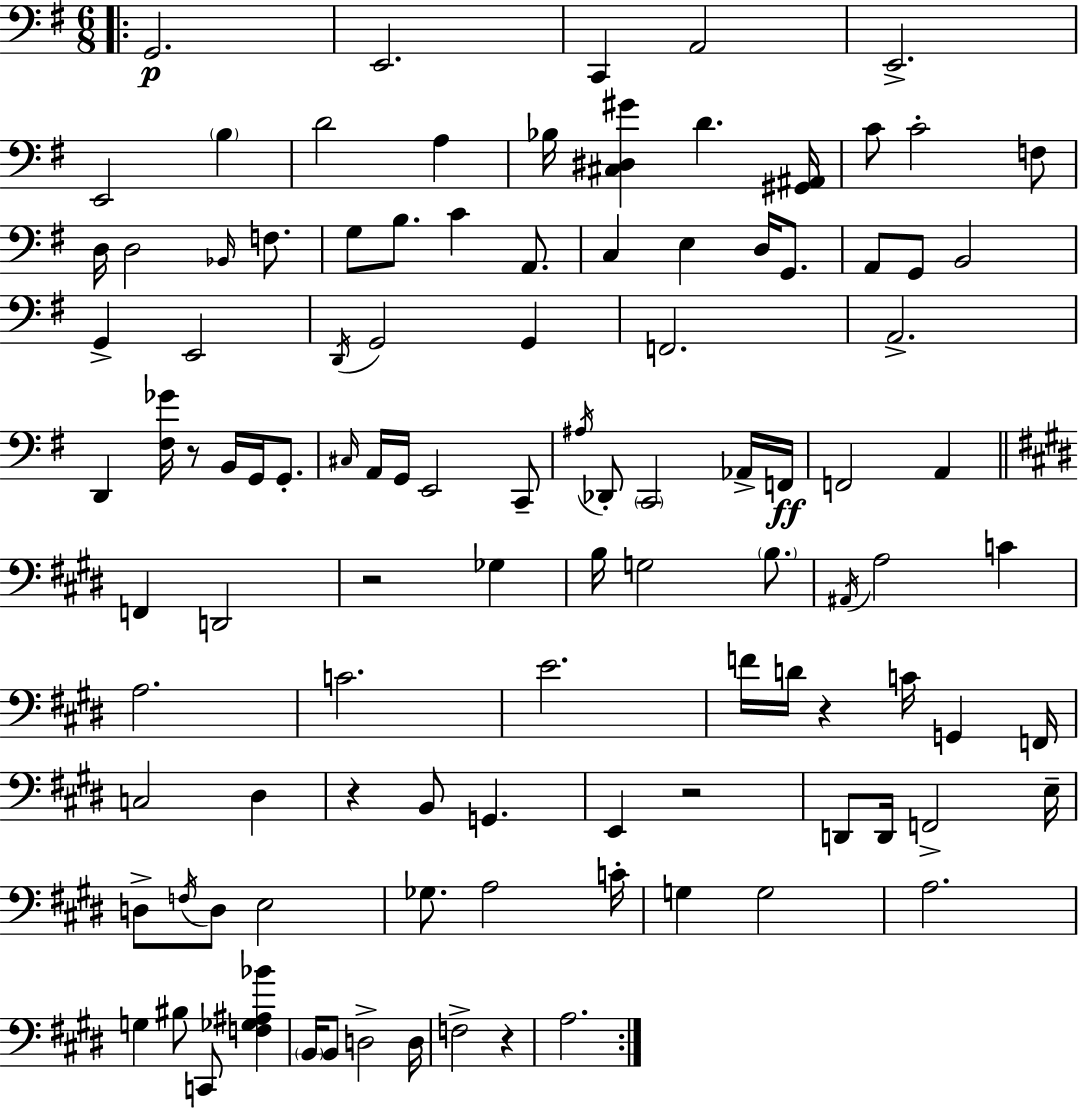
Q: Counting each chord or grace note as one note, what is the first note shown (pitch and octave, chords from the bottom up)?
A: G2